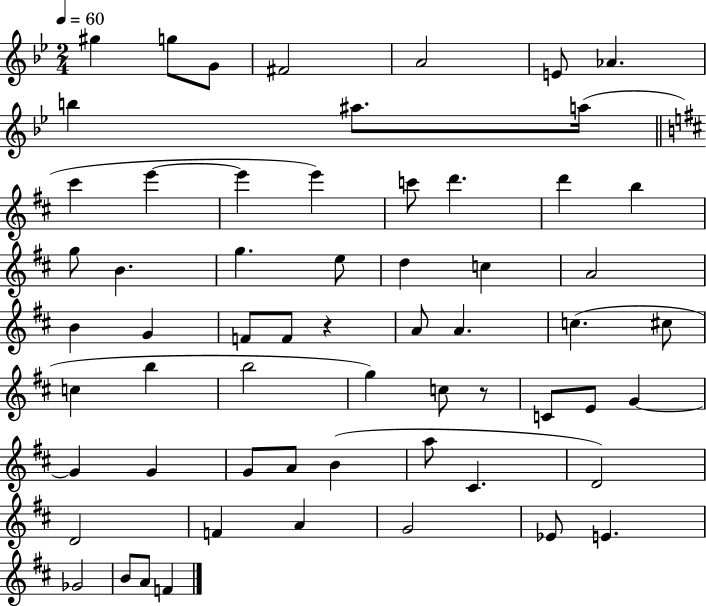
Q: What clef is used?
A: treble